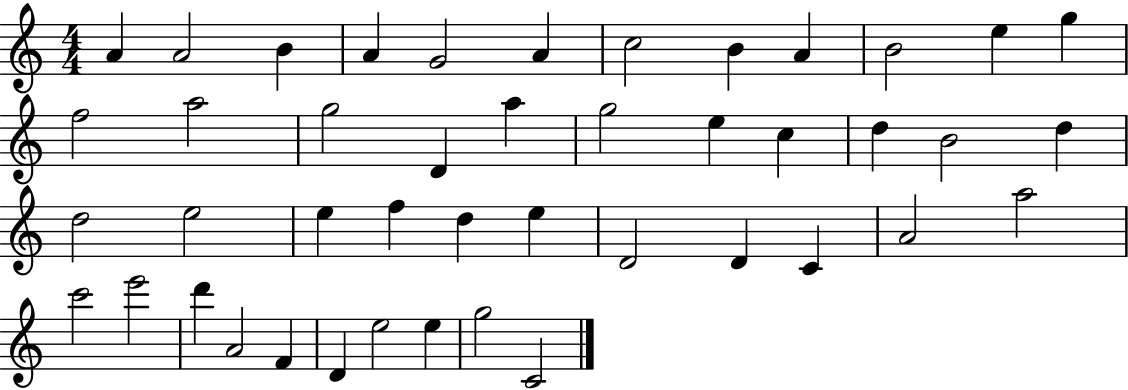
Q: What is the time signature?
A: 4/4